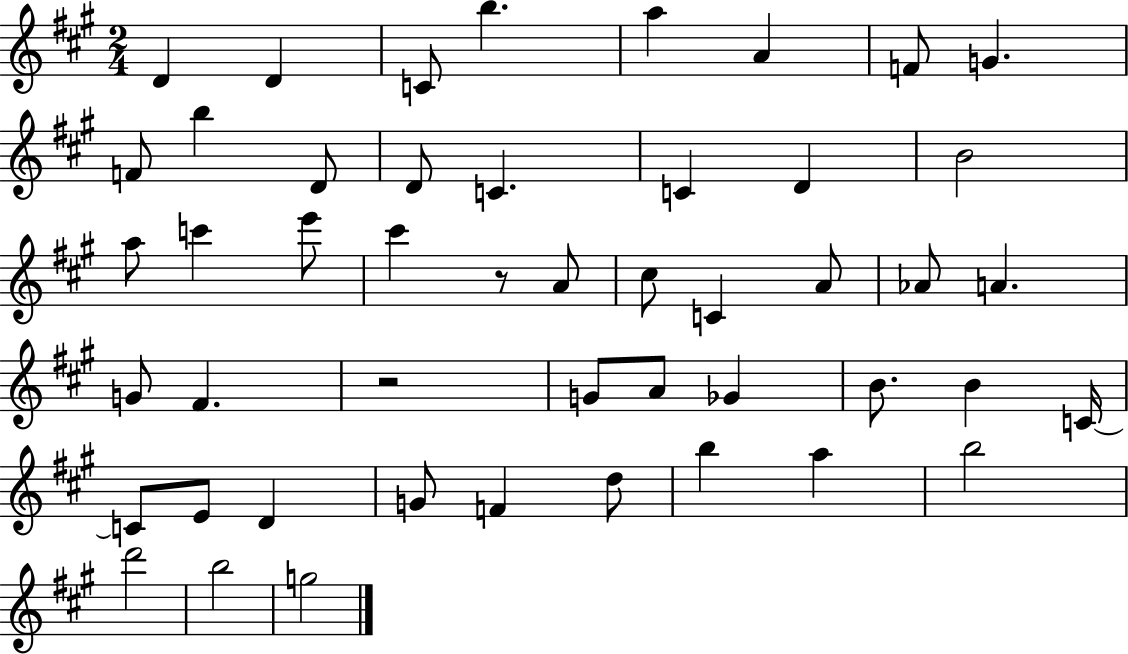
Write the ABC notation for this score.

X:1
T:
M:2/4
L:1/8
K:A
D2 D2 | =C b3 | a2 A2 | =F =G3 |
=F b2 D | D =C3 | =C2 D2 | B4 |
a =c'2 e' | c'2 z A | c =C2 A | _A =A3 |
=G F3 | z4 | =G A _G2 | B3/2 B2 =C/2- |
=C E D2 | =G =F2 d | b2 a2 | b4 |
d'4 | b4 | =g4 |]